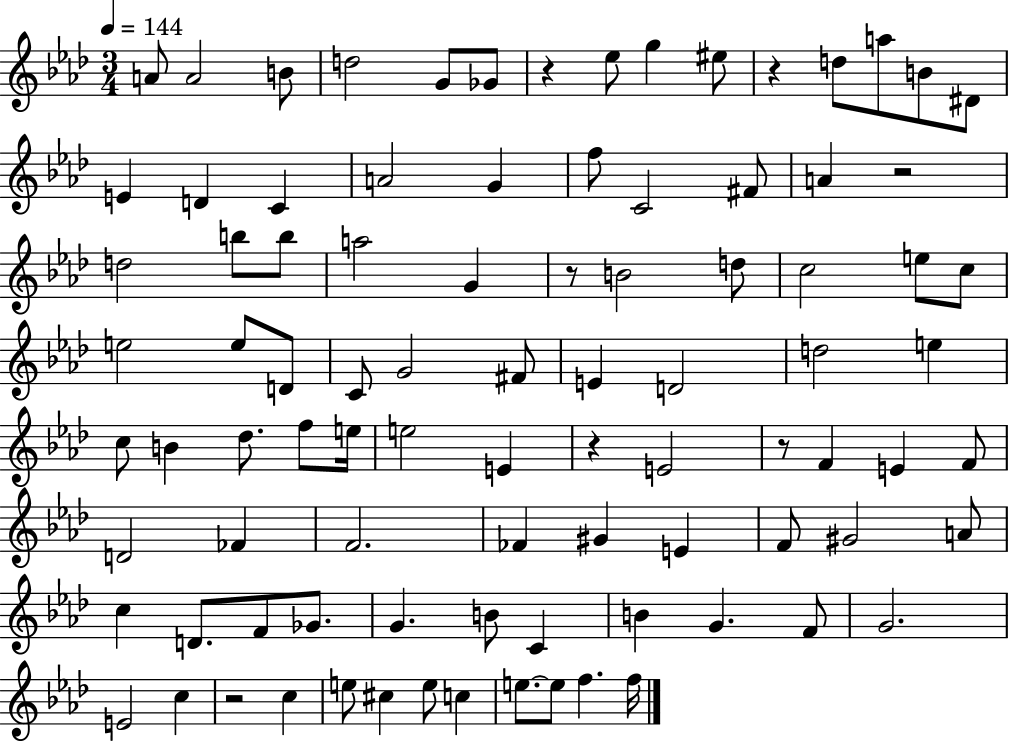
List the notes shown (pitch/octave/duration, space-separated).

A4/e A4/h B4/e D5/h G4/e Gb4/e R/q Eb5/e G5/q E#5/e R/q D5/e A5/e B4/e D#4/e E4/q D4/q C4/q A4/h G4/q F5/e C4/h F#4/e A4/q R/h D5/h B5/e B5/e A5/h G4/q R/e B4/h D5/e C5/h E5/e C5/e E5/h E5/e D4/e C4/e G4/h F#4/e E4/q D4/h D5/h E5/q C5/e B4/q Db5/e. F5/e E5/s E5/h E4/q R/q E4/h R/e F4/q E4/q F4/e D4/h Fb4/q F4/h. Fb4/q G#4/q E4/q F4/e G#4/h A4/e C5/q D4/e. F4/e Gb4/e. G4/q. B4/e C4/q B4/q G4/q. F4/e G4/h. E4/h C5/q R/h C5/q E5/e C#5/q E5/e C5/q E5/e. E5/e F5/q. F5/s